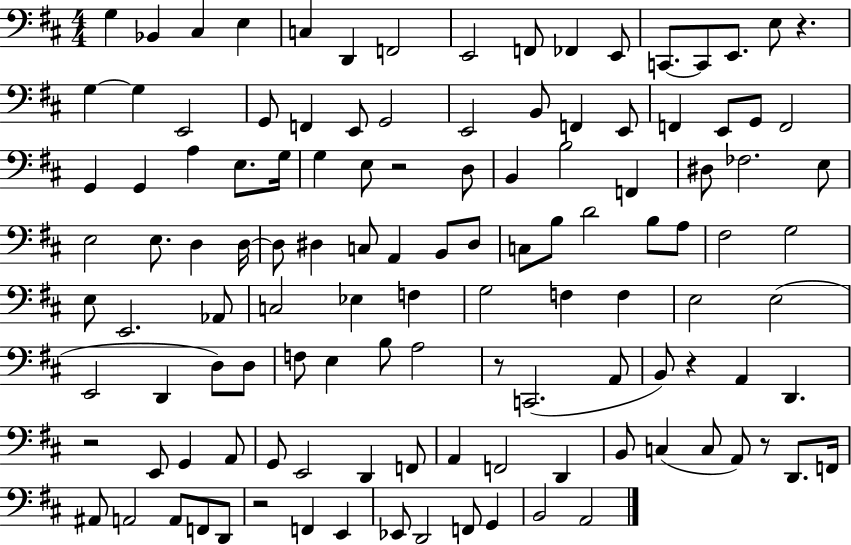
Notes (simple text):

G3/q Bb2/q C#3/q E3/q C3/q D2/q F2/h E2/h F2/e Fb2/q E2/e C2/e. C2/e E2/e. E3/e R/q. G3/q G3/q E2/h G2/e F2/q E2/e G2/h E2/h B2/e F2/q E2/e F2/q E2/e G2/e F2/h G2/q G2/q A3/q E3/e. G3/s G3/q E3/e R/h D3/e B2/q B3/h F2/q D#3/e Fb3/h. E3/e E3/h E3/e. D3/q D3/s D3/e D#3/q C3/e A2/q B2/e D#3/e C3/e B3/e D4/h B3/e A3/e F#3/h G3/h E3/e E2/h. Ab2/e C3/h Eb3/q F3/q G3/h F3/q F3/q E3/h E3/h E2/h D2/q D3/e D3/e F3/e E3/q B3/e A3/h R/e C2/h. A2/e B2/e R/q A2/q D2/q. R/h E2/e G2/q A2/e G2/e E2/h D2/q F2/e A2/q F2/h D2/q B2/e C3/q C3/e A2/e R/e D2/e. F2/s A#2/e A2/h A2/e F2/e D2/e R/h F2/q E2/q Eb2/e D2/h F2/e G2/q B2/h A2/h